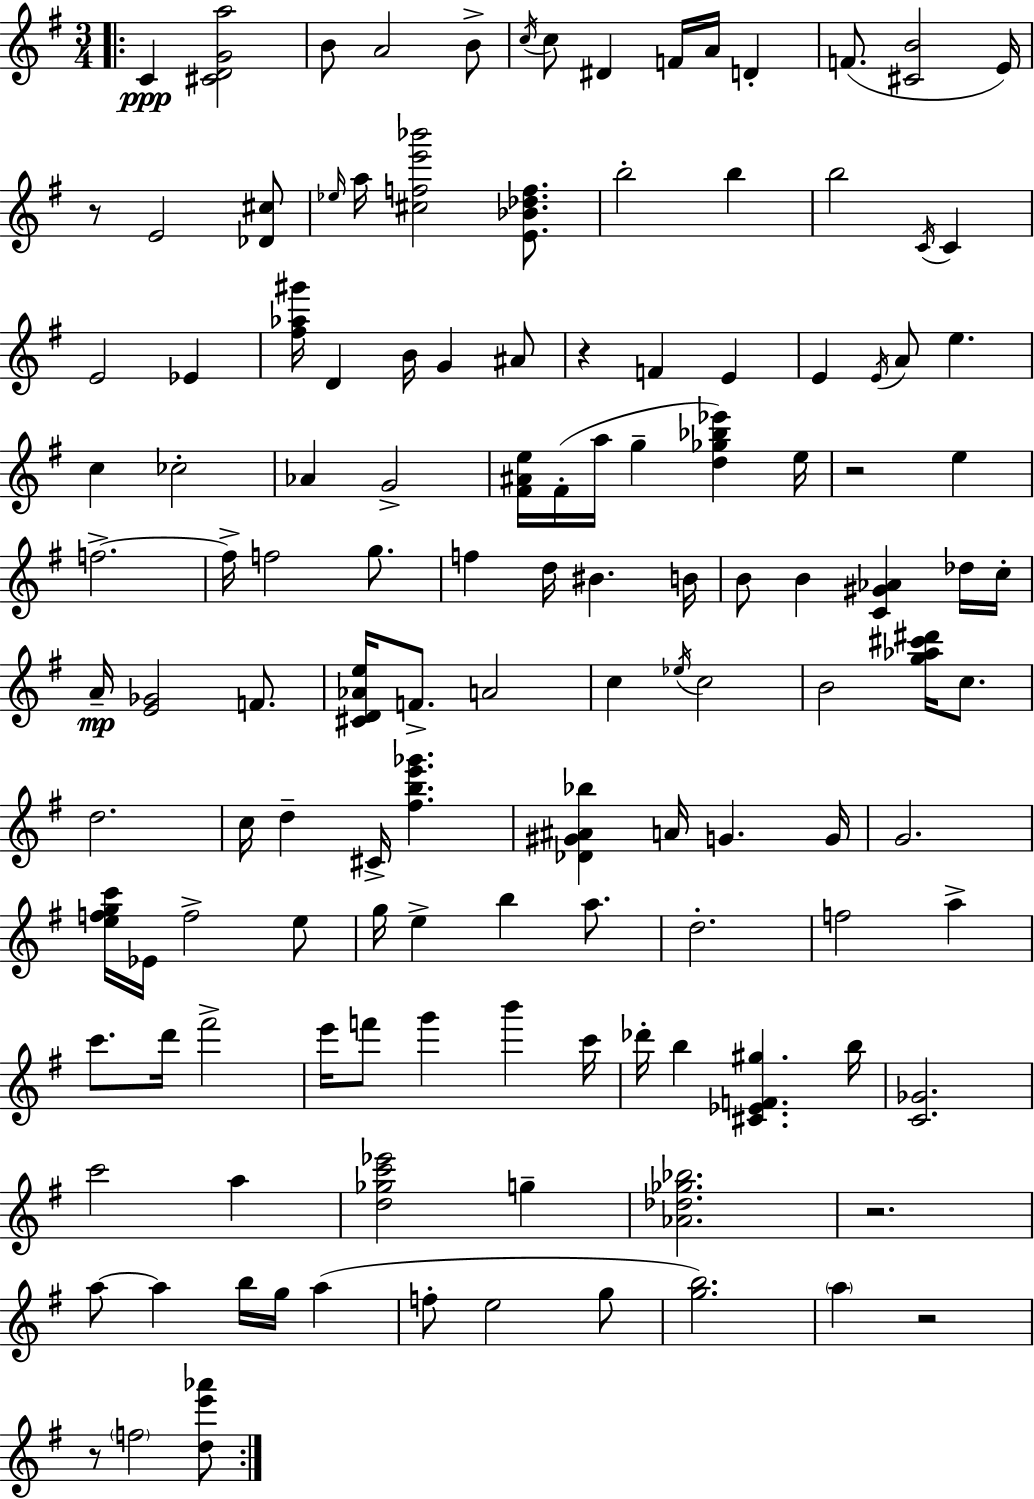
X:1
T:
M:3/4
L:1/8
K:Em
|: !ppp!C2 [^CDGa]4 | B A4 !accent!B | {/c/2} c ^D2 =F/2 A/2 .=D2 | (=F3/2 [^CB]4 E/2) |
z E4 [_D^c] | {_e/2} a/2 [^c=f=e'_b']4 [=E_B_d=f]3/2 | .b4 b2 | b4 {/C/2} C2 |
E4 _E2 | [f_a^g']/2 D2 B/2 =G2 ^A | z2 =F2 E2 | E2 {/E/2} A e3 |
c2 ._c4 | _A2 !accent!G4 | [F^Ae]/2 (.F/2 =a/2 !tenuto!g2 [d_g_b_e']2) =e/2 | z4 e2 |
!accent!=f6- | !accent!=f/2 =f4 g3/2 | =f2 d/2 ^B3 =B/2 | B B2 [C^G_A]2 _d/2 .c/2 |
!mp!!tenuto!A/2 [E_G]4 =F3/2 | [^CD_Ae]/2 !accent!=F3/2 =A4 | c2 {/_e/2} c4 | B4 [g_a^c'^d']/2 =c3/2 |
d6 | c/2 !tenuto!d2 !accent!^C/2 [fbe'_g']3 | [_D^G^A_b]2 =A/2 =G3 =G/2 | G6 |
[e=fgc']/2 _E/2 !accent!=f4 =e | g/2 !accent!e2 b2 a3/2 | .d6 | =f4 !accent!a2 |
c'3/2 d'/2 !accent!f'4 | e'/2 =f' g'2 b'2 c'/2 | ._d'/2 b2 [^C_E=F^g]3 b/2 | [C_G]6 |
c'4 a2 | [d_gc'_e']4 !tenuto!=g2 | [_A_d_g_b]6 | z6 |
a- a2 b/2 g/2 (a2 | .=f e4 g | [gb]6) | a2 z4 |
z =f4 [de'_a'] :|